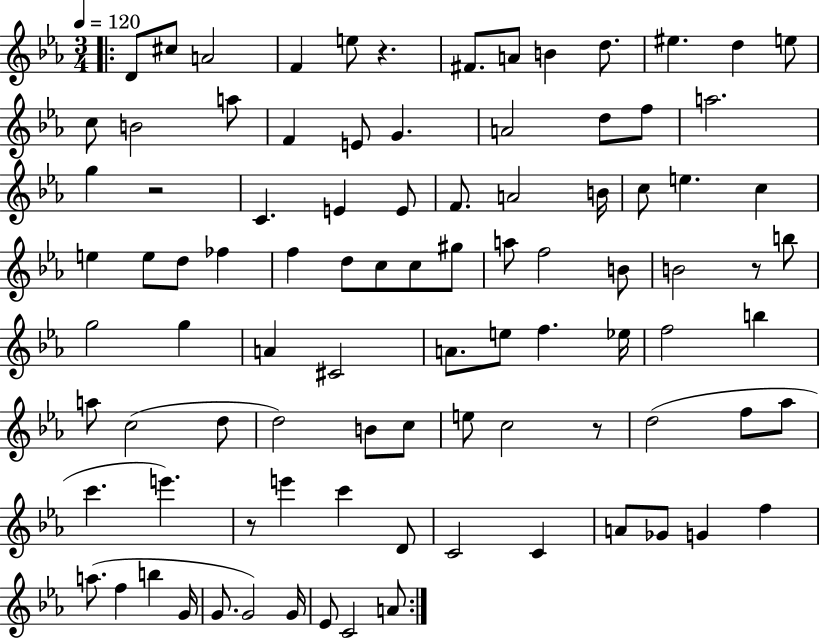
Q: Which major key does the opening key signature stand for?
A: Eb major